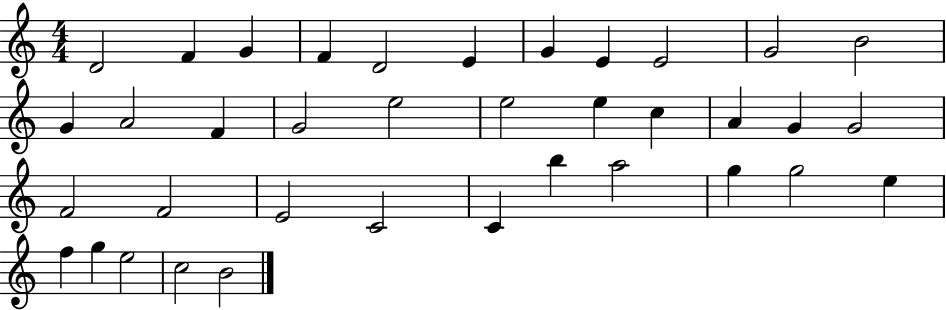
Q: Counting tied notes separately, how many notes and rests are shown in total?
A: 37